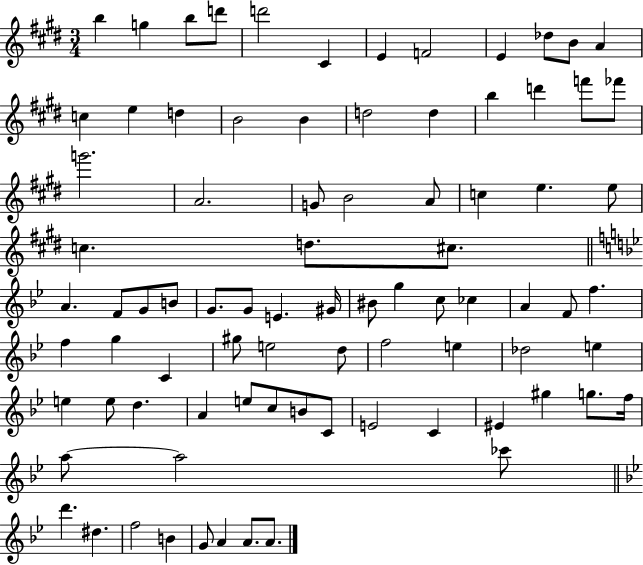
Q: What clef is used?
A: treble